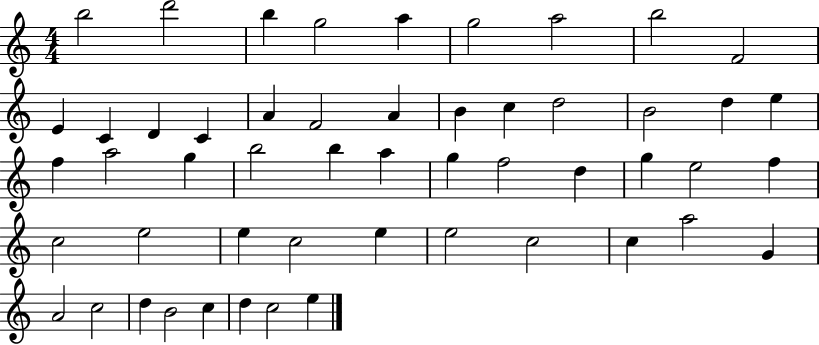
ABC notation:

X:1
T:
M:4/4
L:1/8
K:C
b4 d'4 | b2 g4 a2 | g4 a4 | b4 F4 |
E2 C2 D2 C2 | A2 F4 A2 | B2 c2 d4 | B4 d2 e2 |
f2 a4 g2 | b4 b2 a2 | g2 f4 d2 | g2 e4 f2 |
c4 e4 | e2 c4 e2 | e4 c4 | c2 a4 G2 |
A4 c4 | d2 B4 c2 | d2 c4 e2 |]